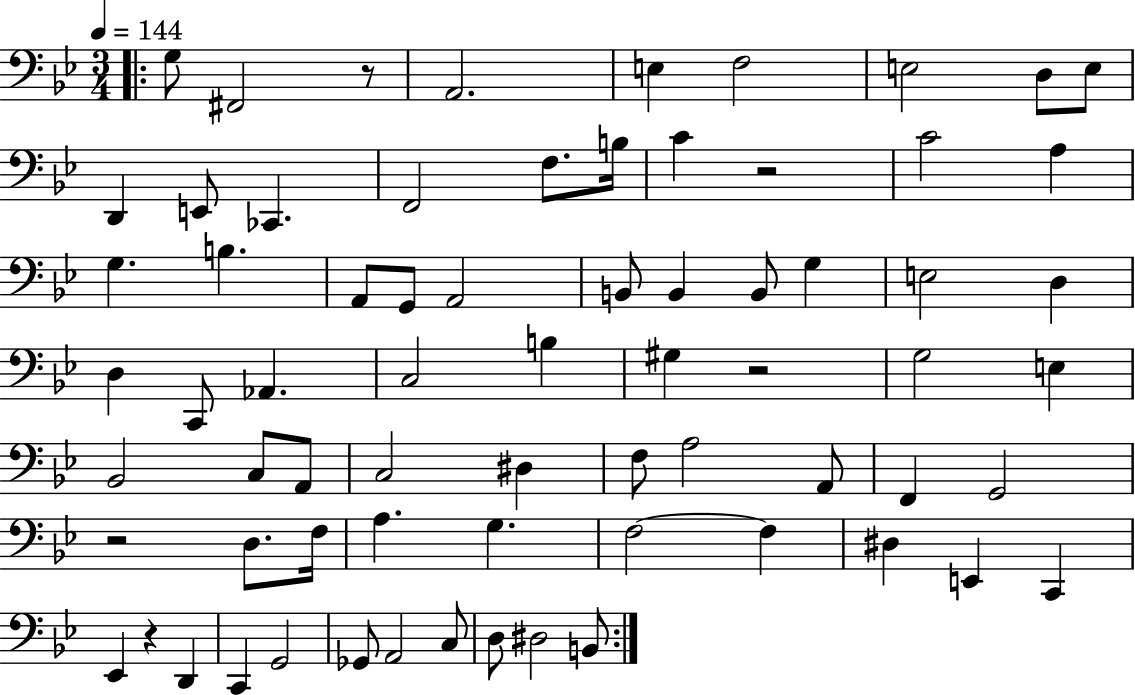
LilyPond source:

{
  \clef bass
  \numericTimeSignature
  \time 3/4
  \key bes \major
  \tempo 4 = 144
  \repeat volta 2 { \bar ".|:" g8 fis,2 r8 | a,2. | e4 f2 | e2 d8 e8 | \break d,4 e,8 ces,4. | f,2 f8. b16 | c'4 r2 | c'2 a4 | \break g4. b4. | a,8 g,8 a,2 | b,8 b,4 b,8 g4 | e2 d4 | \break d4 c,8 aes,4. | c2 b4 | gis4 r2 | g2 e4 | \break bes,2 c8 a,8 | c2 dis4 | f8 a2 a,8 | f,4 g,2 | \break r2 d8. f16 | a4. g4. | f2~ f4 | dis4 e,4 c,4 | \break ees,4 r4 d,4 | c,4 g,2 | ges,8 a,2 c8 | d8 dis2 b,8 | \break }
}